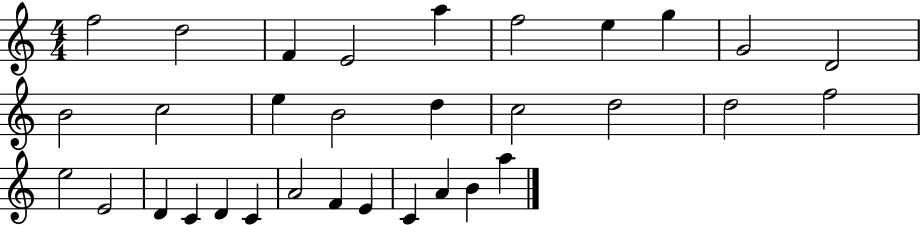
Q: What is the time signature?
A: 4/4